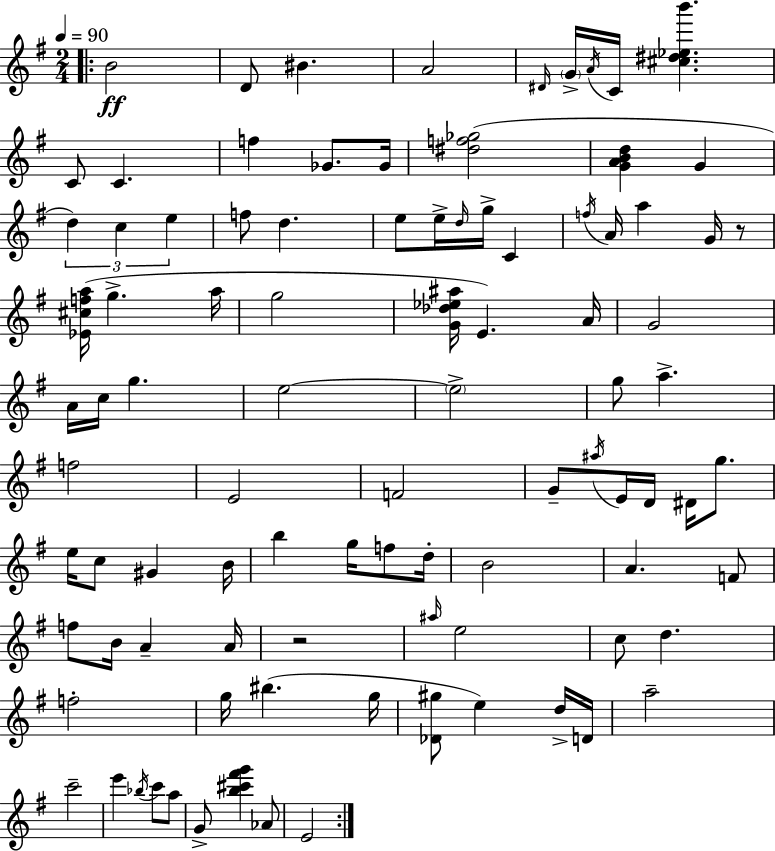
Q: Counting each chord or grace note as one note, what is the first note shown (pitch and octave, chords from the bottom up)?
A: B4